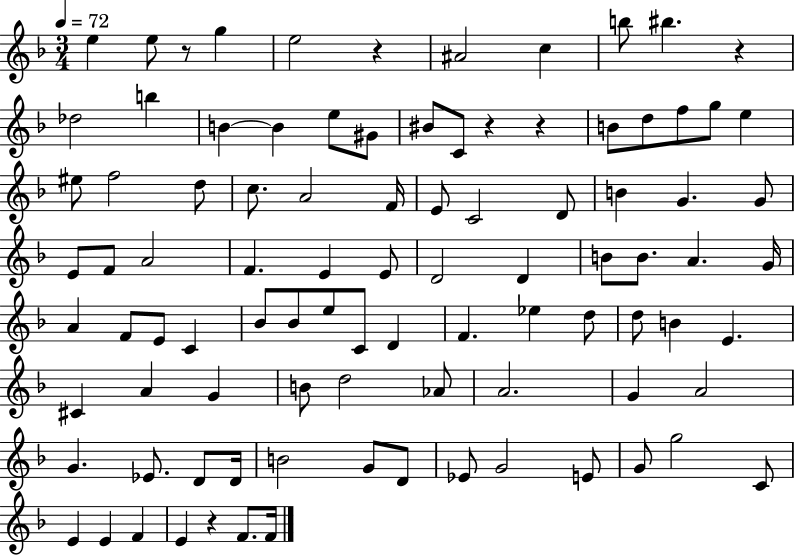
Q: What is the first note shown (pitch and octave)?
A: E5